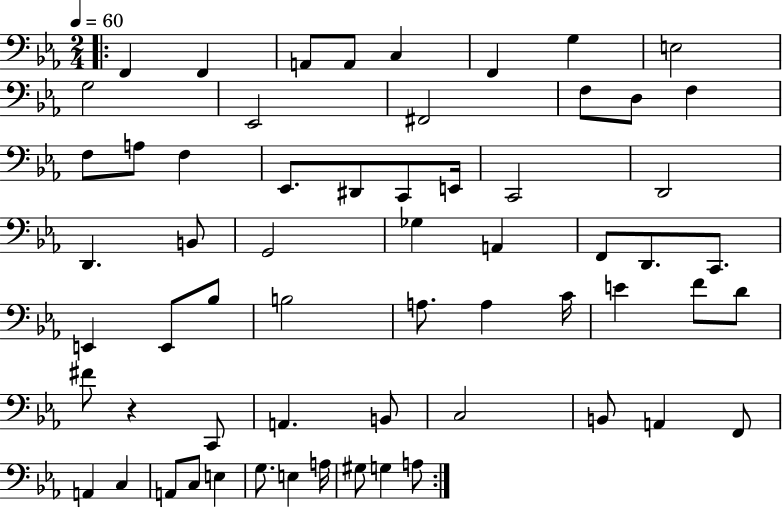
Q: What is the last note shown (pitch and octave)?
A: A3